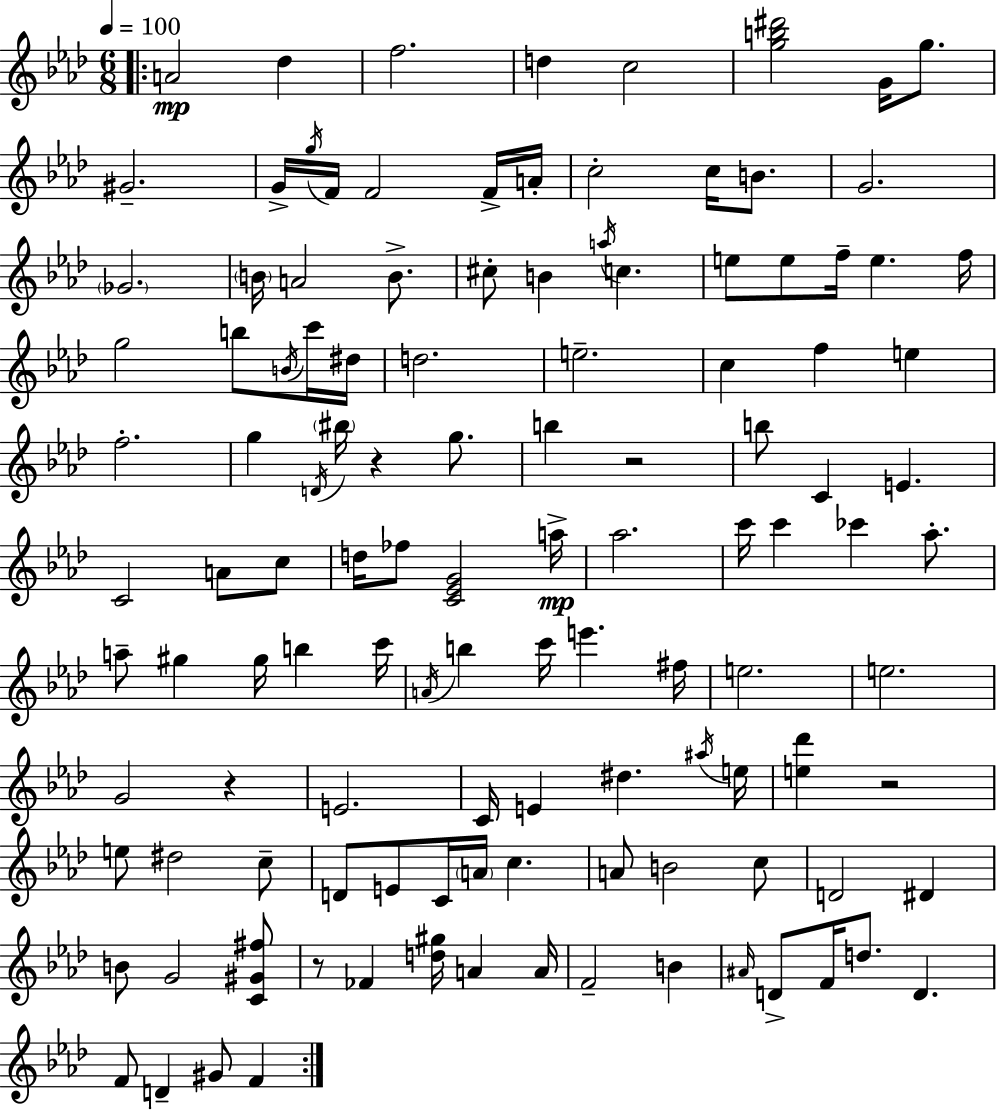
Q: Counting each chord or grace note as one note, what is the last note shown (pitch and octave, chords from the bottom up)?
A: F4